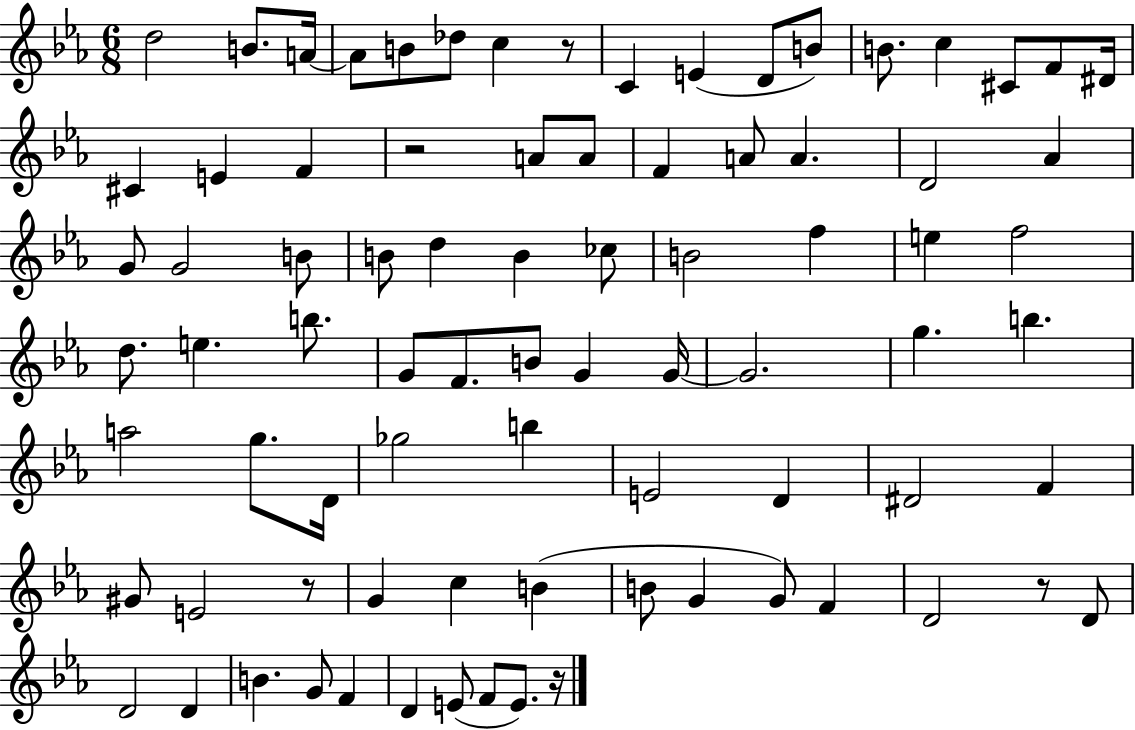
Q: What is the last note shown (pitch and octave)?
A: E4